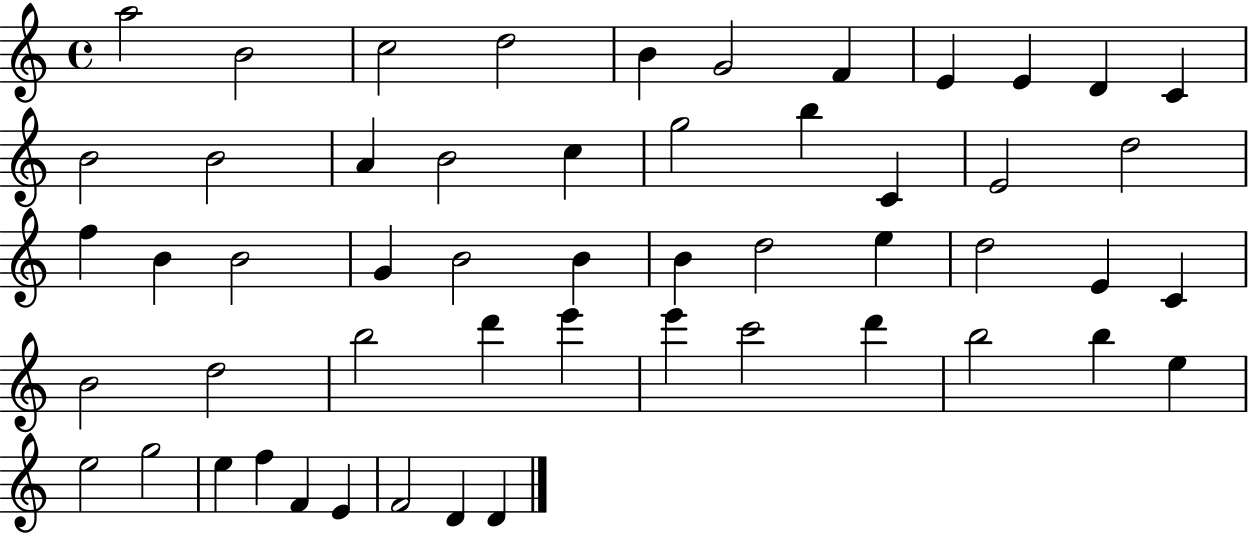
{
  \clef treble
  \time 4/4
  \defaultTimeSignature
  \key c \major
  a''2 b'2 | c''2 d''2 | b'4 g'2 f'4 | e'4 e'4 d'4 c'4 | \break b'2 b'2 | a'4 b'2 c''4 | g''2 b''4 c'4 | e'2 d''2 | \break f''4 b'4 b'2 | g'4 b'2 b'4 | b'4 d''2 e''4 | d''2 e'4 c'4 | \break b'2 d''2 | b''2 d'''4 e'''4 | e'''4 c'''2 d'''4 | b''2 b''4 e''4 | \break e''2 g''2 | e''4 f''4 f'4 e'4 | f'2 d'4 d'4 | \bar "|."
}